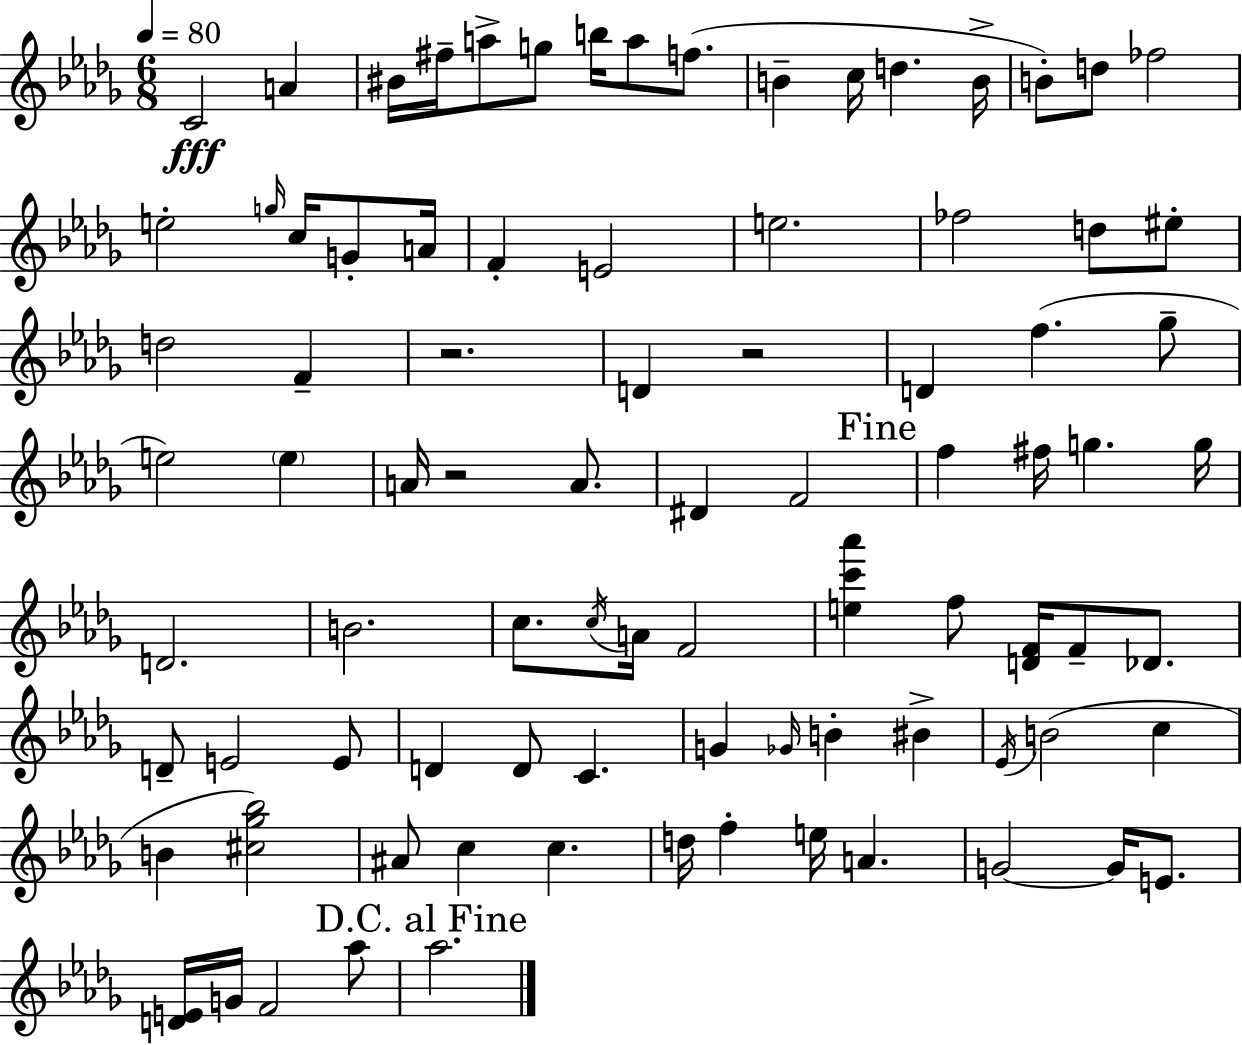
{
  \clef treble
  \numericTimeSignature
  \time 6/8
  \key bes \minor
  \tempo 4 = 80
  c'2\fff a'4 | bis'16 fis''16-- a''8-> g''8 b''16 a''8 f''8.( | b'4-- c''16 d''4. b'16-> | b'8-.) d''8 fes''2 | \break e''2-. \grace { g''16 } c''16 g'8-. a'16 | f'4-. e'2 | e''2. | fes''2 d''8 eis''8-. | \break d''2 f'4-- | r2. | d'4 r2 | d'4 f''4.( ges''8-- | \break e''2) \parenthesize e''4 | a'16 r2 a'8. | dis'4 f'2 | \once \override Score.RehearsalMark.break-visibility = #begin-of-line-invisible \once \override Score.RehearsalMark.self-alignment-X = #RIGHT \mark "Fine" f''4 fis''16 g''4. g''16 | \break d'2. | b'2. | c''8. \acciaccatura { c''16 } a'16 f'2 | <e'' c''' aes'''>4 f''8 <d' f'>16 f'8-- des'8. | \break d'8-- e'2 e'8 | d'4 d'8 c'4. | g'4 \grace { ges'16 } b'4-. bis'4-> | \acciaccatura { ees'16 }( b'2 c''4 | \break b'4 <cis'' ges'' bes''>2) | ais'8 c''4 c''4. | d''16 f''4-. e''16 a'4. | g'2~ g'16 e'8. | \break <d' e'>16 g'16 f'2 aes''8 | aes''2. | \once \override Score.RehearsalMark.break-visibility = #begin-of-line-invisible \once \override Score.RehearsalMark.self-alignment-X = #RIGHT \mark "D.C. al Fine" \bar "|."
}